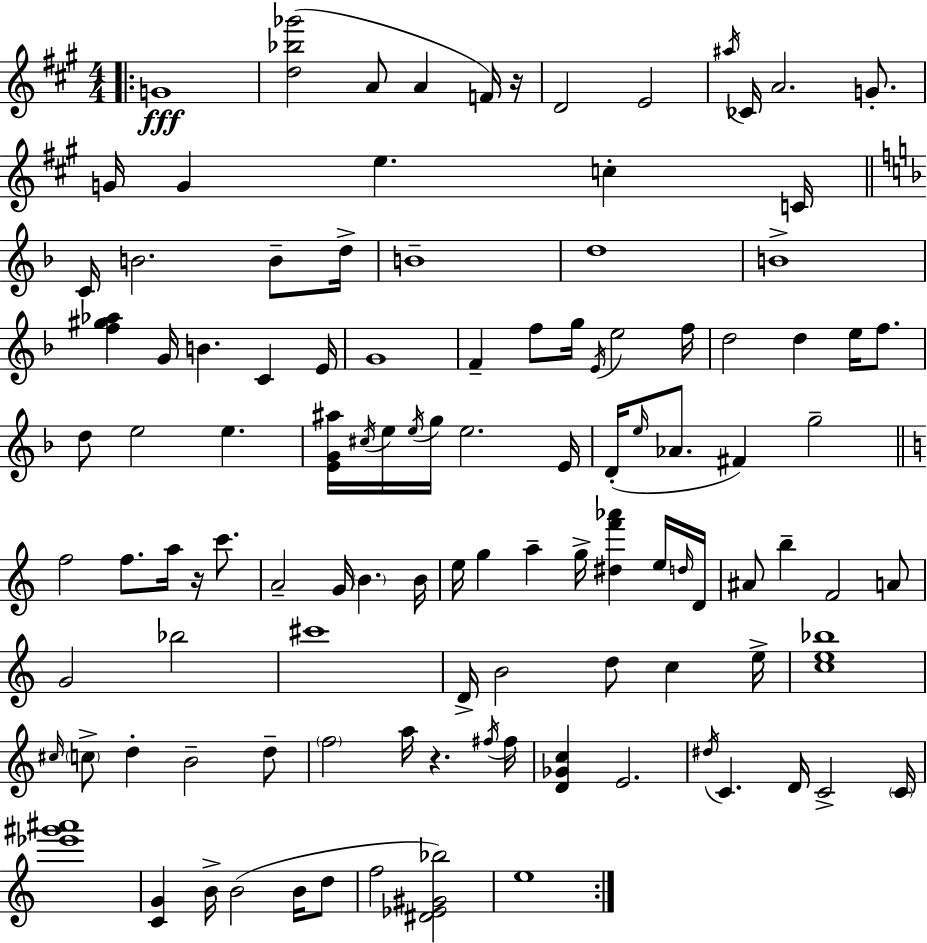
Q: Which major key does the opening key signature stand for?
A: A major